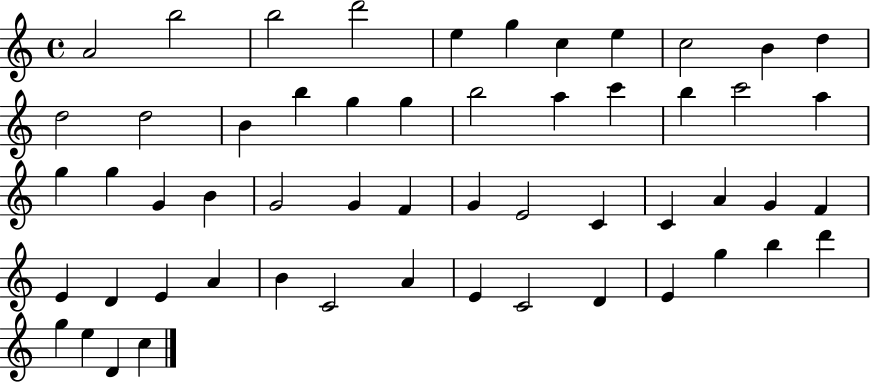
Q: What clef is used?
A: treble